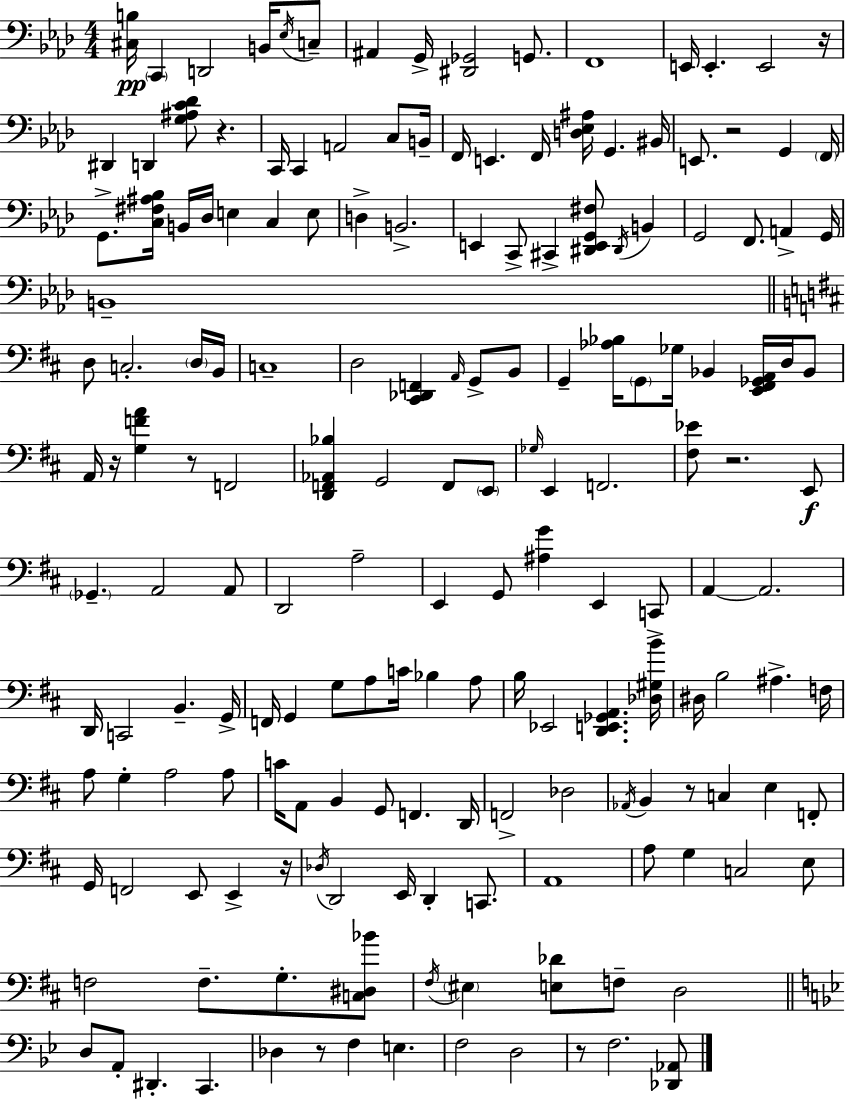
{
  \clef bass
  \numericTimeSignature
  \time 4/4
  \key f \minor
  <cis b>16\pp \parenthesize c,4 d,2 b,16 \acciaccatura { ees16 } c8-- | ais,4 g,16-> <dis, ges,>2 g,8. | f,1 | e,16 e,4.-. e,2 r16 | \break dis,4 d,4 <g ais c' des'>8 r4. | c,16 c,4 a,2 c8 b,16-- | f,16 e,4. f,16 <d ees ais>16 g,4. bis,16 | e,8. r2 g,4 \parenthesize f,16 | \break g,8.-> <c fis ais bes>16 b,16 des16 e4 c4 e8 | d4-> b,2.-> | e,4 c,8-> cis,4-> <dis, e, g, fis>8 \acciaccatura { dis,16 } b,4 | g,2 f,8. a,4-> g,16 | \break b,1-- | \bar "||" \break \key d \major d8 c2.-. \parenthesize d16 b,16 | c1-- | d2 <cis, des, f,>4 \grace { a,16 } g,8-> b,8 | g,4-- <aes bes>16 \parenthesize g,8 ges16 bes,4 <e, fis, ges, a,>16 d16 bes,8 | \break a,16 r16 <g f' a'>4 r8 f,2 | <d, f, aes, bes>4 g,2 f,8 \parenthesize e,8 | \grace { ges16 } e,4 f,2. | <fis ees'>8 r2. e,8\f | \break \parenthesize ges,4.-- a,2 a,8 | d,2 a2-- | e,4 g,8 <ais g'>4 e,4 c,8-> | a,4~ a,2. | \break d,16 c,2 b,4.-- g,16-> | f,16 g,4 g8 a8 c'16 bes4 a8 | b16 ees,2 <d, e, ges, a,>4. <des gis b'>16 | dis16 b2 ais4.-> f16 | \break a8 g4-. a2 a8 | c'16 a,8 b,4 g,8 f,4. d,16 | f,2-> des2 | \acciaccatura { aes,16 } b,4 r8 c4 e4 f,8-. | \break g,16 f,2 e,8 e,4-> r16 | \acciaccatura { des16 } d,2 e,16 d,4-. c,8. | a,1 | a8 g4 c2 e8 | \break f2 f8.-- g8.-. <c dis bes'>8 | \acciaccatura { fis16 } \parenthesize eis4 <e des'>8 f8-- d2 | \bar "||" \break \key bes \major d8 a,8-. dis,4.-. c,4. | des4 r8 f4 e4. | f2 d2 | r8 f2. <des, aes,>8 | \break \bar "|."
}